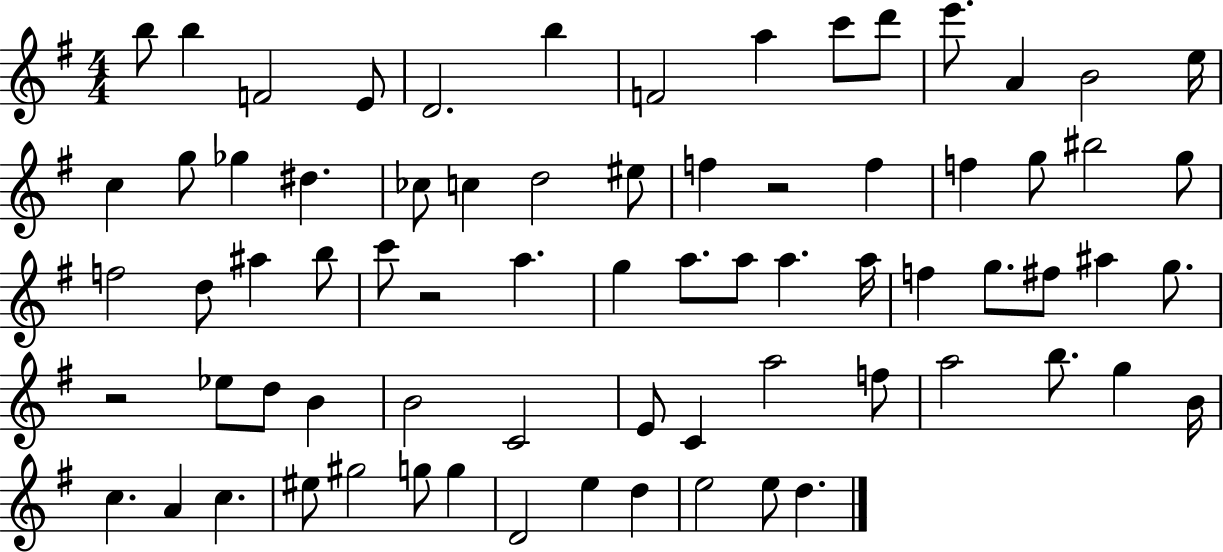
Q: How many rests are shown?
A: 3